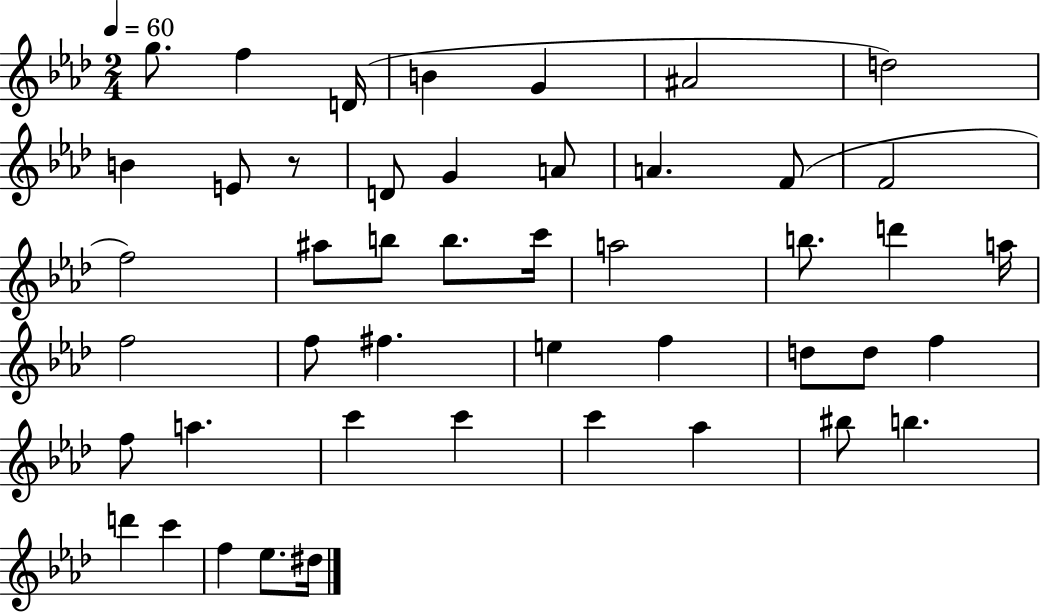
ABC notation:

X:1
T:
M:2/4
L:1/8
Q:1/4=60
K:Ab
g3/2 f2 (=D/2 | =B2 G2 | ^A4 | =d4) |
=B2 =E z | =D G2 =A | =A3 (F | F4 |
f4) | ^a =b =b3/2 c'/2 | =a4 | =b3/2 =d'2 =a/2 |
f4 | f ^f3 | =e2 f2 | =d =d f2 |
f =a3 | c'2 c'2 | c'2 a2 | ^b =b3 |
=d'2 c'2 | f2 e3/2 ^d/2 |]